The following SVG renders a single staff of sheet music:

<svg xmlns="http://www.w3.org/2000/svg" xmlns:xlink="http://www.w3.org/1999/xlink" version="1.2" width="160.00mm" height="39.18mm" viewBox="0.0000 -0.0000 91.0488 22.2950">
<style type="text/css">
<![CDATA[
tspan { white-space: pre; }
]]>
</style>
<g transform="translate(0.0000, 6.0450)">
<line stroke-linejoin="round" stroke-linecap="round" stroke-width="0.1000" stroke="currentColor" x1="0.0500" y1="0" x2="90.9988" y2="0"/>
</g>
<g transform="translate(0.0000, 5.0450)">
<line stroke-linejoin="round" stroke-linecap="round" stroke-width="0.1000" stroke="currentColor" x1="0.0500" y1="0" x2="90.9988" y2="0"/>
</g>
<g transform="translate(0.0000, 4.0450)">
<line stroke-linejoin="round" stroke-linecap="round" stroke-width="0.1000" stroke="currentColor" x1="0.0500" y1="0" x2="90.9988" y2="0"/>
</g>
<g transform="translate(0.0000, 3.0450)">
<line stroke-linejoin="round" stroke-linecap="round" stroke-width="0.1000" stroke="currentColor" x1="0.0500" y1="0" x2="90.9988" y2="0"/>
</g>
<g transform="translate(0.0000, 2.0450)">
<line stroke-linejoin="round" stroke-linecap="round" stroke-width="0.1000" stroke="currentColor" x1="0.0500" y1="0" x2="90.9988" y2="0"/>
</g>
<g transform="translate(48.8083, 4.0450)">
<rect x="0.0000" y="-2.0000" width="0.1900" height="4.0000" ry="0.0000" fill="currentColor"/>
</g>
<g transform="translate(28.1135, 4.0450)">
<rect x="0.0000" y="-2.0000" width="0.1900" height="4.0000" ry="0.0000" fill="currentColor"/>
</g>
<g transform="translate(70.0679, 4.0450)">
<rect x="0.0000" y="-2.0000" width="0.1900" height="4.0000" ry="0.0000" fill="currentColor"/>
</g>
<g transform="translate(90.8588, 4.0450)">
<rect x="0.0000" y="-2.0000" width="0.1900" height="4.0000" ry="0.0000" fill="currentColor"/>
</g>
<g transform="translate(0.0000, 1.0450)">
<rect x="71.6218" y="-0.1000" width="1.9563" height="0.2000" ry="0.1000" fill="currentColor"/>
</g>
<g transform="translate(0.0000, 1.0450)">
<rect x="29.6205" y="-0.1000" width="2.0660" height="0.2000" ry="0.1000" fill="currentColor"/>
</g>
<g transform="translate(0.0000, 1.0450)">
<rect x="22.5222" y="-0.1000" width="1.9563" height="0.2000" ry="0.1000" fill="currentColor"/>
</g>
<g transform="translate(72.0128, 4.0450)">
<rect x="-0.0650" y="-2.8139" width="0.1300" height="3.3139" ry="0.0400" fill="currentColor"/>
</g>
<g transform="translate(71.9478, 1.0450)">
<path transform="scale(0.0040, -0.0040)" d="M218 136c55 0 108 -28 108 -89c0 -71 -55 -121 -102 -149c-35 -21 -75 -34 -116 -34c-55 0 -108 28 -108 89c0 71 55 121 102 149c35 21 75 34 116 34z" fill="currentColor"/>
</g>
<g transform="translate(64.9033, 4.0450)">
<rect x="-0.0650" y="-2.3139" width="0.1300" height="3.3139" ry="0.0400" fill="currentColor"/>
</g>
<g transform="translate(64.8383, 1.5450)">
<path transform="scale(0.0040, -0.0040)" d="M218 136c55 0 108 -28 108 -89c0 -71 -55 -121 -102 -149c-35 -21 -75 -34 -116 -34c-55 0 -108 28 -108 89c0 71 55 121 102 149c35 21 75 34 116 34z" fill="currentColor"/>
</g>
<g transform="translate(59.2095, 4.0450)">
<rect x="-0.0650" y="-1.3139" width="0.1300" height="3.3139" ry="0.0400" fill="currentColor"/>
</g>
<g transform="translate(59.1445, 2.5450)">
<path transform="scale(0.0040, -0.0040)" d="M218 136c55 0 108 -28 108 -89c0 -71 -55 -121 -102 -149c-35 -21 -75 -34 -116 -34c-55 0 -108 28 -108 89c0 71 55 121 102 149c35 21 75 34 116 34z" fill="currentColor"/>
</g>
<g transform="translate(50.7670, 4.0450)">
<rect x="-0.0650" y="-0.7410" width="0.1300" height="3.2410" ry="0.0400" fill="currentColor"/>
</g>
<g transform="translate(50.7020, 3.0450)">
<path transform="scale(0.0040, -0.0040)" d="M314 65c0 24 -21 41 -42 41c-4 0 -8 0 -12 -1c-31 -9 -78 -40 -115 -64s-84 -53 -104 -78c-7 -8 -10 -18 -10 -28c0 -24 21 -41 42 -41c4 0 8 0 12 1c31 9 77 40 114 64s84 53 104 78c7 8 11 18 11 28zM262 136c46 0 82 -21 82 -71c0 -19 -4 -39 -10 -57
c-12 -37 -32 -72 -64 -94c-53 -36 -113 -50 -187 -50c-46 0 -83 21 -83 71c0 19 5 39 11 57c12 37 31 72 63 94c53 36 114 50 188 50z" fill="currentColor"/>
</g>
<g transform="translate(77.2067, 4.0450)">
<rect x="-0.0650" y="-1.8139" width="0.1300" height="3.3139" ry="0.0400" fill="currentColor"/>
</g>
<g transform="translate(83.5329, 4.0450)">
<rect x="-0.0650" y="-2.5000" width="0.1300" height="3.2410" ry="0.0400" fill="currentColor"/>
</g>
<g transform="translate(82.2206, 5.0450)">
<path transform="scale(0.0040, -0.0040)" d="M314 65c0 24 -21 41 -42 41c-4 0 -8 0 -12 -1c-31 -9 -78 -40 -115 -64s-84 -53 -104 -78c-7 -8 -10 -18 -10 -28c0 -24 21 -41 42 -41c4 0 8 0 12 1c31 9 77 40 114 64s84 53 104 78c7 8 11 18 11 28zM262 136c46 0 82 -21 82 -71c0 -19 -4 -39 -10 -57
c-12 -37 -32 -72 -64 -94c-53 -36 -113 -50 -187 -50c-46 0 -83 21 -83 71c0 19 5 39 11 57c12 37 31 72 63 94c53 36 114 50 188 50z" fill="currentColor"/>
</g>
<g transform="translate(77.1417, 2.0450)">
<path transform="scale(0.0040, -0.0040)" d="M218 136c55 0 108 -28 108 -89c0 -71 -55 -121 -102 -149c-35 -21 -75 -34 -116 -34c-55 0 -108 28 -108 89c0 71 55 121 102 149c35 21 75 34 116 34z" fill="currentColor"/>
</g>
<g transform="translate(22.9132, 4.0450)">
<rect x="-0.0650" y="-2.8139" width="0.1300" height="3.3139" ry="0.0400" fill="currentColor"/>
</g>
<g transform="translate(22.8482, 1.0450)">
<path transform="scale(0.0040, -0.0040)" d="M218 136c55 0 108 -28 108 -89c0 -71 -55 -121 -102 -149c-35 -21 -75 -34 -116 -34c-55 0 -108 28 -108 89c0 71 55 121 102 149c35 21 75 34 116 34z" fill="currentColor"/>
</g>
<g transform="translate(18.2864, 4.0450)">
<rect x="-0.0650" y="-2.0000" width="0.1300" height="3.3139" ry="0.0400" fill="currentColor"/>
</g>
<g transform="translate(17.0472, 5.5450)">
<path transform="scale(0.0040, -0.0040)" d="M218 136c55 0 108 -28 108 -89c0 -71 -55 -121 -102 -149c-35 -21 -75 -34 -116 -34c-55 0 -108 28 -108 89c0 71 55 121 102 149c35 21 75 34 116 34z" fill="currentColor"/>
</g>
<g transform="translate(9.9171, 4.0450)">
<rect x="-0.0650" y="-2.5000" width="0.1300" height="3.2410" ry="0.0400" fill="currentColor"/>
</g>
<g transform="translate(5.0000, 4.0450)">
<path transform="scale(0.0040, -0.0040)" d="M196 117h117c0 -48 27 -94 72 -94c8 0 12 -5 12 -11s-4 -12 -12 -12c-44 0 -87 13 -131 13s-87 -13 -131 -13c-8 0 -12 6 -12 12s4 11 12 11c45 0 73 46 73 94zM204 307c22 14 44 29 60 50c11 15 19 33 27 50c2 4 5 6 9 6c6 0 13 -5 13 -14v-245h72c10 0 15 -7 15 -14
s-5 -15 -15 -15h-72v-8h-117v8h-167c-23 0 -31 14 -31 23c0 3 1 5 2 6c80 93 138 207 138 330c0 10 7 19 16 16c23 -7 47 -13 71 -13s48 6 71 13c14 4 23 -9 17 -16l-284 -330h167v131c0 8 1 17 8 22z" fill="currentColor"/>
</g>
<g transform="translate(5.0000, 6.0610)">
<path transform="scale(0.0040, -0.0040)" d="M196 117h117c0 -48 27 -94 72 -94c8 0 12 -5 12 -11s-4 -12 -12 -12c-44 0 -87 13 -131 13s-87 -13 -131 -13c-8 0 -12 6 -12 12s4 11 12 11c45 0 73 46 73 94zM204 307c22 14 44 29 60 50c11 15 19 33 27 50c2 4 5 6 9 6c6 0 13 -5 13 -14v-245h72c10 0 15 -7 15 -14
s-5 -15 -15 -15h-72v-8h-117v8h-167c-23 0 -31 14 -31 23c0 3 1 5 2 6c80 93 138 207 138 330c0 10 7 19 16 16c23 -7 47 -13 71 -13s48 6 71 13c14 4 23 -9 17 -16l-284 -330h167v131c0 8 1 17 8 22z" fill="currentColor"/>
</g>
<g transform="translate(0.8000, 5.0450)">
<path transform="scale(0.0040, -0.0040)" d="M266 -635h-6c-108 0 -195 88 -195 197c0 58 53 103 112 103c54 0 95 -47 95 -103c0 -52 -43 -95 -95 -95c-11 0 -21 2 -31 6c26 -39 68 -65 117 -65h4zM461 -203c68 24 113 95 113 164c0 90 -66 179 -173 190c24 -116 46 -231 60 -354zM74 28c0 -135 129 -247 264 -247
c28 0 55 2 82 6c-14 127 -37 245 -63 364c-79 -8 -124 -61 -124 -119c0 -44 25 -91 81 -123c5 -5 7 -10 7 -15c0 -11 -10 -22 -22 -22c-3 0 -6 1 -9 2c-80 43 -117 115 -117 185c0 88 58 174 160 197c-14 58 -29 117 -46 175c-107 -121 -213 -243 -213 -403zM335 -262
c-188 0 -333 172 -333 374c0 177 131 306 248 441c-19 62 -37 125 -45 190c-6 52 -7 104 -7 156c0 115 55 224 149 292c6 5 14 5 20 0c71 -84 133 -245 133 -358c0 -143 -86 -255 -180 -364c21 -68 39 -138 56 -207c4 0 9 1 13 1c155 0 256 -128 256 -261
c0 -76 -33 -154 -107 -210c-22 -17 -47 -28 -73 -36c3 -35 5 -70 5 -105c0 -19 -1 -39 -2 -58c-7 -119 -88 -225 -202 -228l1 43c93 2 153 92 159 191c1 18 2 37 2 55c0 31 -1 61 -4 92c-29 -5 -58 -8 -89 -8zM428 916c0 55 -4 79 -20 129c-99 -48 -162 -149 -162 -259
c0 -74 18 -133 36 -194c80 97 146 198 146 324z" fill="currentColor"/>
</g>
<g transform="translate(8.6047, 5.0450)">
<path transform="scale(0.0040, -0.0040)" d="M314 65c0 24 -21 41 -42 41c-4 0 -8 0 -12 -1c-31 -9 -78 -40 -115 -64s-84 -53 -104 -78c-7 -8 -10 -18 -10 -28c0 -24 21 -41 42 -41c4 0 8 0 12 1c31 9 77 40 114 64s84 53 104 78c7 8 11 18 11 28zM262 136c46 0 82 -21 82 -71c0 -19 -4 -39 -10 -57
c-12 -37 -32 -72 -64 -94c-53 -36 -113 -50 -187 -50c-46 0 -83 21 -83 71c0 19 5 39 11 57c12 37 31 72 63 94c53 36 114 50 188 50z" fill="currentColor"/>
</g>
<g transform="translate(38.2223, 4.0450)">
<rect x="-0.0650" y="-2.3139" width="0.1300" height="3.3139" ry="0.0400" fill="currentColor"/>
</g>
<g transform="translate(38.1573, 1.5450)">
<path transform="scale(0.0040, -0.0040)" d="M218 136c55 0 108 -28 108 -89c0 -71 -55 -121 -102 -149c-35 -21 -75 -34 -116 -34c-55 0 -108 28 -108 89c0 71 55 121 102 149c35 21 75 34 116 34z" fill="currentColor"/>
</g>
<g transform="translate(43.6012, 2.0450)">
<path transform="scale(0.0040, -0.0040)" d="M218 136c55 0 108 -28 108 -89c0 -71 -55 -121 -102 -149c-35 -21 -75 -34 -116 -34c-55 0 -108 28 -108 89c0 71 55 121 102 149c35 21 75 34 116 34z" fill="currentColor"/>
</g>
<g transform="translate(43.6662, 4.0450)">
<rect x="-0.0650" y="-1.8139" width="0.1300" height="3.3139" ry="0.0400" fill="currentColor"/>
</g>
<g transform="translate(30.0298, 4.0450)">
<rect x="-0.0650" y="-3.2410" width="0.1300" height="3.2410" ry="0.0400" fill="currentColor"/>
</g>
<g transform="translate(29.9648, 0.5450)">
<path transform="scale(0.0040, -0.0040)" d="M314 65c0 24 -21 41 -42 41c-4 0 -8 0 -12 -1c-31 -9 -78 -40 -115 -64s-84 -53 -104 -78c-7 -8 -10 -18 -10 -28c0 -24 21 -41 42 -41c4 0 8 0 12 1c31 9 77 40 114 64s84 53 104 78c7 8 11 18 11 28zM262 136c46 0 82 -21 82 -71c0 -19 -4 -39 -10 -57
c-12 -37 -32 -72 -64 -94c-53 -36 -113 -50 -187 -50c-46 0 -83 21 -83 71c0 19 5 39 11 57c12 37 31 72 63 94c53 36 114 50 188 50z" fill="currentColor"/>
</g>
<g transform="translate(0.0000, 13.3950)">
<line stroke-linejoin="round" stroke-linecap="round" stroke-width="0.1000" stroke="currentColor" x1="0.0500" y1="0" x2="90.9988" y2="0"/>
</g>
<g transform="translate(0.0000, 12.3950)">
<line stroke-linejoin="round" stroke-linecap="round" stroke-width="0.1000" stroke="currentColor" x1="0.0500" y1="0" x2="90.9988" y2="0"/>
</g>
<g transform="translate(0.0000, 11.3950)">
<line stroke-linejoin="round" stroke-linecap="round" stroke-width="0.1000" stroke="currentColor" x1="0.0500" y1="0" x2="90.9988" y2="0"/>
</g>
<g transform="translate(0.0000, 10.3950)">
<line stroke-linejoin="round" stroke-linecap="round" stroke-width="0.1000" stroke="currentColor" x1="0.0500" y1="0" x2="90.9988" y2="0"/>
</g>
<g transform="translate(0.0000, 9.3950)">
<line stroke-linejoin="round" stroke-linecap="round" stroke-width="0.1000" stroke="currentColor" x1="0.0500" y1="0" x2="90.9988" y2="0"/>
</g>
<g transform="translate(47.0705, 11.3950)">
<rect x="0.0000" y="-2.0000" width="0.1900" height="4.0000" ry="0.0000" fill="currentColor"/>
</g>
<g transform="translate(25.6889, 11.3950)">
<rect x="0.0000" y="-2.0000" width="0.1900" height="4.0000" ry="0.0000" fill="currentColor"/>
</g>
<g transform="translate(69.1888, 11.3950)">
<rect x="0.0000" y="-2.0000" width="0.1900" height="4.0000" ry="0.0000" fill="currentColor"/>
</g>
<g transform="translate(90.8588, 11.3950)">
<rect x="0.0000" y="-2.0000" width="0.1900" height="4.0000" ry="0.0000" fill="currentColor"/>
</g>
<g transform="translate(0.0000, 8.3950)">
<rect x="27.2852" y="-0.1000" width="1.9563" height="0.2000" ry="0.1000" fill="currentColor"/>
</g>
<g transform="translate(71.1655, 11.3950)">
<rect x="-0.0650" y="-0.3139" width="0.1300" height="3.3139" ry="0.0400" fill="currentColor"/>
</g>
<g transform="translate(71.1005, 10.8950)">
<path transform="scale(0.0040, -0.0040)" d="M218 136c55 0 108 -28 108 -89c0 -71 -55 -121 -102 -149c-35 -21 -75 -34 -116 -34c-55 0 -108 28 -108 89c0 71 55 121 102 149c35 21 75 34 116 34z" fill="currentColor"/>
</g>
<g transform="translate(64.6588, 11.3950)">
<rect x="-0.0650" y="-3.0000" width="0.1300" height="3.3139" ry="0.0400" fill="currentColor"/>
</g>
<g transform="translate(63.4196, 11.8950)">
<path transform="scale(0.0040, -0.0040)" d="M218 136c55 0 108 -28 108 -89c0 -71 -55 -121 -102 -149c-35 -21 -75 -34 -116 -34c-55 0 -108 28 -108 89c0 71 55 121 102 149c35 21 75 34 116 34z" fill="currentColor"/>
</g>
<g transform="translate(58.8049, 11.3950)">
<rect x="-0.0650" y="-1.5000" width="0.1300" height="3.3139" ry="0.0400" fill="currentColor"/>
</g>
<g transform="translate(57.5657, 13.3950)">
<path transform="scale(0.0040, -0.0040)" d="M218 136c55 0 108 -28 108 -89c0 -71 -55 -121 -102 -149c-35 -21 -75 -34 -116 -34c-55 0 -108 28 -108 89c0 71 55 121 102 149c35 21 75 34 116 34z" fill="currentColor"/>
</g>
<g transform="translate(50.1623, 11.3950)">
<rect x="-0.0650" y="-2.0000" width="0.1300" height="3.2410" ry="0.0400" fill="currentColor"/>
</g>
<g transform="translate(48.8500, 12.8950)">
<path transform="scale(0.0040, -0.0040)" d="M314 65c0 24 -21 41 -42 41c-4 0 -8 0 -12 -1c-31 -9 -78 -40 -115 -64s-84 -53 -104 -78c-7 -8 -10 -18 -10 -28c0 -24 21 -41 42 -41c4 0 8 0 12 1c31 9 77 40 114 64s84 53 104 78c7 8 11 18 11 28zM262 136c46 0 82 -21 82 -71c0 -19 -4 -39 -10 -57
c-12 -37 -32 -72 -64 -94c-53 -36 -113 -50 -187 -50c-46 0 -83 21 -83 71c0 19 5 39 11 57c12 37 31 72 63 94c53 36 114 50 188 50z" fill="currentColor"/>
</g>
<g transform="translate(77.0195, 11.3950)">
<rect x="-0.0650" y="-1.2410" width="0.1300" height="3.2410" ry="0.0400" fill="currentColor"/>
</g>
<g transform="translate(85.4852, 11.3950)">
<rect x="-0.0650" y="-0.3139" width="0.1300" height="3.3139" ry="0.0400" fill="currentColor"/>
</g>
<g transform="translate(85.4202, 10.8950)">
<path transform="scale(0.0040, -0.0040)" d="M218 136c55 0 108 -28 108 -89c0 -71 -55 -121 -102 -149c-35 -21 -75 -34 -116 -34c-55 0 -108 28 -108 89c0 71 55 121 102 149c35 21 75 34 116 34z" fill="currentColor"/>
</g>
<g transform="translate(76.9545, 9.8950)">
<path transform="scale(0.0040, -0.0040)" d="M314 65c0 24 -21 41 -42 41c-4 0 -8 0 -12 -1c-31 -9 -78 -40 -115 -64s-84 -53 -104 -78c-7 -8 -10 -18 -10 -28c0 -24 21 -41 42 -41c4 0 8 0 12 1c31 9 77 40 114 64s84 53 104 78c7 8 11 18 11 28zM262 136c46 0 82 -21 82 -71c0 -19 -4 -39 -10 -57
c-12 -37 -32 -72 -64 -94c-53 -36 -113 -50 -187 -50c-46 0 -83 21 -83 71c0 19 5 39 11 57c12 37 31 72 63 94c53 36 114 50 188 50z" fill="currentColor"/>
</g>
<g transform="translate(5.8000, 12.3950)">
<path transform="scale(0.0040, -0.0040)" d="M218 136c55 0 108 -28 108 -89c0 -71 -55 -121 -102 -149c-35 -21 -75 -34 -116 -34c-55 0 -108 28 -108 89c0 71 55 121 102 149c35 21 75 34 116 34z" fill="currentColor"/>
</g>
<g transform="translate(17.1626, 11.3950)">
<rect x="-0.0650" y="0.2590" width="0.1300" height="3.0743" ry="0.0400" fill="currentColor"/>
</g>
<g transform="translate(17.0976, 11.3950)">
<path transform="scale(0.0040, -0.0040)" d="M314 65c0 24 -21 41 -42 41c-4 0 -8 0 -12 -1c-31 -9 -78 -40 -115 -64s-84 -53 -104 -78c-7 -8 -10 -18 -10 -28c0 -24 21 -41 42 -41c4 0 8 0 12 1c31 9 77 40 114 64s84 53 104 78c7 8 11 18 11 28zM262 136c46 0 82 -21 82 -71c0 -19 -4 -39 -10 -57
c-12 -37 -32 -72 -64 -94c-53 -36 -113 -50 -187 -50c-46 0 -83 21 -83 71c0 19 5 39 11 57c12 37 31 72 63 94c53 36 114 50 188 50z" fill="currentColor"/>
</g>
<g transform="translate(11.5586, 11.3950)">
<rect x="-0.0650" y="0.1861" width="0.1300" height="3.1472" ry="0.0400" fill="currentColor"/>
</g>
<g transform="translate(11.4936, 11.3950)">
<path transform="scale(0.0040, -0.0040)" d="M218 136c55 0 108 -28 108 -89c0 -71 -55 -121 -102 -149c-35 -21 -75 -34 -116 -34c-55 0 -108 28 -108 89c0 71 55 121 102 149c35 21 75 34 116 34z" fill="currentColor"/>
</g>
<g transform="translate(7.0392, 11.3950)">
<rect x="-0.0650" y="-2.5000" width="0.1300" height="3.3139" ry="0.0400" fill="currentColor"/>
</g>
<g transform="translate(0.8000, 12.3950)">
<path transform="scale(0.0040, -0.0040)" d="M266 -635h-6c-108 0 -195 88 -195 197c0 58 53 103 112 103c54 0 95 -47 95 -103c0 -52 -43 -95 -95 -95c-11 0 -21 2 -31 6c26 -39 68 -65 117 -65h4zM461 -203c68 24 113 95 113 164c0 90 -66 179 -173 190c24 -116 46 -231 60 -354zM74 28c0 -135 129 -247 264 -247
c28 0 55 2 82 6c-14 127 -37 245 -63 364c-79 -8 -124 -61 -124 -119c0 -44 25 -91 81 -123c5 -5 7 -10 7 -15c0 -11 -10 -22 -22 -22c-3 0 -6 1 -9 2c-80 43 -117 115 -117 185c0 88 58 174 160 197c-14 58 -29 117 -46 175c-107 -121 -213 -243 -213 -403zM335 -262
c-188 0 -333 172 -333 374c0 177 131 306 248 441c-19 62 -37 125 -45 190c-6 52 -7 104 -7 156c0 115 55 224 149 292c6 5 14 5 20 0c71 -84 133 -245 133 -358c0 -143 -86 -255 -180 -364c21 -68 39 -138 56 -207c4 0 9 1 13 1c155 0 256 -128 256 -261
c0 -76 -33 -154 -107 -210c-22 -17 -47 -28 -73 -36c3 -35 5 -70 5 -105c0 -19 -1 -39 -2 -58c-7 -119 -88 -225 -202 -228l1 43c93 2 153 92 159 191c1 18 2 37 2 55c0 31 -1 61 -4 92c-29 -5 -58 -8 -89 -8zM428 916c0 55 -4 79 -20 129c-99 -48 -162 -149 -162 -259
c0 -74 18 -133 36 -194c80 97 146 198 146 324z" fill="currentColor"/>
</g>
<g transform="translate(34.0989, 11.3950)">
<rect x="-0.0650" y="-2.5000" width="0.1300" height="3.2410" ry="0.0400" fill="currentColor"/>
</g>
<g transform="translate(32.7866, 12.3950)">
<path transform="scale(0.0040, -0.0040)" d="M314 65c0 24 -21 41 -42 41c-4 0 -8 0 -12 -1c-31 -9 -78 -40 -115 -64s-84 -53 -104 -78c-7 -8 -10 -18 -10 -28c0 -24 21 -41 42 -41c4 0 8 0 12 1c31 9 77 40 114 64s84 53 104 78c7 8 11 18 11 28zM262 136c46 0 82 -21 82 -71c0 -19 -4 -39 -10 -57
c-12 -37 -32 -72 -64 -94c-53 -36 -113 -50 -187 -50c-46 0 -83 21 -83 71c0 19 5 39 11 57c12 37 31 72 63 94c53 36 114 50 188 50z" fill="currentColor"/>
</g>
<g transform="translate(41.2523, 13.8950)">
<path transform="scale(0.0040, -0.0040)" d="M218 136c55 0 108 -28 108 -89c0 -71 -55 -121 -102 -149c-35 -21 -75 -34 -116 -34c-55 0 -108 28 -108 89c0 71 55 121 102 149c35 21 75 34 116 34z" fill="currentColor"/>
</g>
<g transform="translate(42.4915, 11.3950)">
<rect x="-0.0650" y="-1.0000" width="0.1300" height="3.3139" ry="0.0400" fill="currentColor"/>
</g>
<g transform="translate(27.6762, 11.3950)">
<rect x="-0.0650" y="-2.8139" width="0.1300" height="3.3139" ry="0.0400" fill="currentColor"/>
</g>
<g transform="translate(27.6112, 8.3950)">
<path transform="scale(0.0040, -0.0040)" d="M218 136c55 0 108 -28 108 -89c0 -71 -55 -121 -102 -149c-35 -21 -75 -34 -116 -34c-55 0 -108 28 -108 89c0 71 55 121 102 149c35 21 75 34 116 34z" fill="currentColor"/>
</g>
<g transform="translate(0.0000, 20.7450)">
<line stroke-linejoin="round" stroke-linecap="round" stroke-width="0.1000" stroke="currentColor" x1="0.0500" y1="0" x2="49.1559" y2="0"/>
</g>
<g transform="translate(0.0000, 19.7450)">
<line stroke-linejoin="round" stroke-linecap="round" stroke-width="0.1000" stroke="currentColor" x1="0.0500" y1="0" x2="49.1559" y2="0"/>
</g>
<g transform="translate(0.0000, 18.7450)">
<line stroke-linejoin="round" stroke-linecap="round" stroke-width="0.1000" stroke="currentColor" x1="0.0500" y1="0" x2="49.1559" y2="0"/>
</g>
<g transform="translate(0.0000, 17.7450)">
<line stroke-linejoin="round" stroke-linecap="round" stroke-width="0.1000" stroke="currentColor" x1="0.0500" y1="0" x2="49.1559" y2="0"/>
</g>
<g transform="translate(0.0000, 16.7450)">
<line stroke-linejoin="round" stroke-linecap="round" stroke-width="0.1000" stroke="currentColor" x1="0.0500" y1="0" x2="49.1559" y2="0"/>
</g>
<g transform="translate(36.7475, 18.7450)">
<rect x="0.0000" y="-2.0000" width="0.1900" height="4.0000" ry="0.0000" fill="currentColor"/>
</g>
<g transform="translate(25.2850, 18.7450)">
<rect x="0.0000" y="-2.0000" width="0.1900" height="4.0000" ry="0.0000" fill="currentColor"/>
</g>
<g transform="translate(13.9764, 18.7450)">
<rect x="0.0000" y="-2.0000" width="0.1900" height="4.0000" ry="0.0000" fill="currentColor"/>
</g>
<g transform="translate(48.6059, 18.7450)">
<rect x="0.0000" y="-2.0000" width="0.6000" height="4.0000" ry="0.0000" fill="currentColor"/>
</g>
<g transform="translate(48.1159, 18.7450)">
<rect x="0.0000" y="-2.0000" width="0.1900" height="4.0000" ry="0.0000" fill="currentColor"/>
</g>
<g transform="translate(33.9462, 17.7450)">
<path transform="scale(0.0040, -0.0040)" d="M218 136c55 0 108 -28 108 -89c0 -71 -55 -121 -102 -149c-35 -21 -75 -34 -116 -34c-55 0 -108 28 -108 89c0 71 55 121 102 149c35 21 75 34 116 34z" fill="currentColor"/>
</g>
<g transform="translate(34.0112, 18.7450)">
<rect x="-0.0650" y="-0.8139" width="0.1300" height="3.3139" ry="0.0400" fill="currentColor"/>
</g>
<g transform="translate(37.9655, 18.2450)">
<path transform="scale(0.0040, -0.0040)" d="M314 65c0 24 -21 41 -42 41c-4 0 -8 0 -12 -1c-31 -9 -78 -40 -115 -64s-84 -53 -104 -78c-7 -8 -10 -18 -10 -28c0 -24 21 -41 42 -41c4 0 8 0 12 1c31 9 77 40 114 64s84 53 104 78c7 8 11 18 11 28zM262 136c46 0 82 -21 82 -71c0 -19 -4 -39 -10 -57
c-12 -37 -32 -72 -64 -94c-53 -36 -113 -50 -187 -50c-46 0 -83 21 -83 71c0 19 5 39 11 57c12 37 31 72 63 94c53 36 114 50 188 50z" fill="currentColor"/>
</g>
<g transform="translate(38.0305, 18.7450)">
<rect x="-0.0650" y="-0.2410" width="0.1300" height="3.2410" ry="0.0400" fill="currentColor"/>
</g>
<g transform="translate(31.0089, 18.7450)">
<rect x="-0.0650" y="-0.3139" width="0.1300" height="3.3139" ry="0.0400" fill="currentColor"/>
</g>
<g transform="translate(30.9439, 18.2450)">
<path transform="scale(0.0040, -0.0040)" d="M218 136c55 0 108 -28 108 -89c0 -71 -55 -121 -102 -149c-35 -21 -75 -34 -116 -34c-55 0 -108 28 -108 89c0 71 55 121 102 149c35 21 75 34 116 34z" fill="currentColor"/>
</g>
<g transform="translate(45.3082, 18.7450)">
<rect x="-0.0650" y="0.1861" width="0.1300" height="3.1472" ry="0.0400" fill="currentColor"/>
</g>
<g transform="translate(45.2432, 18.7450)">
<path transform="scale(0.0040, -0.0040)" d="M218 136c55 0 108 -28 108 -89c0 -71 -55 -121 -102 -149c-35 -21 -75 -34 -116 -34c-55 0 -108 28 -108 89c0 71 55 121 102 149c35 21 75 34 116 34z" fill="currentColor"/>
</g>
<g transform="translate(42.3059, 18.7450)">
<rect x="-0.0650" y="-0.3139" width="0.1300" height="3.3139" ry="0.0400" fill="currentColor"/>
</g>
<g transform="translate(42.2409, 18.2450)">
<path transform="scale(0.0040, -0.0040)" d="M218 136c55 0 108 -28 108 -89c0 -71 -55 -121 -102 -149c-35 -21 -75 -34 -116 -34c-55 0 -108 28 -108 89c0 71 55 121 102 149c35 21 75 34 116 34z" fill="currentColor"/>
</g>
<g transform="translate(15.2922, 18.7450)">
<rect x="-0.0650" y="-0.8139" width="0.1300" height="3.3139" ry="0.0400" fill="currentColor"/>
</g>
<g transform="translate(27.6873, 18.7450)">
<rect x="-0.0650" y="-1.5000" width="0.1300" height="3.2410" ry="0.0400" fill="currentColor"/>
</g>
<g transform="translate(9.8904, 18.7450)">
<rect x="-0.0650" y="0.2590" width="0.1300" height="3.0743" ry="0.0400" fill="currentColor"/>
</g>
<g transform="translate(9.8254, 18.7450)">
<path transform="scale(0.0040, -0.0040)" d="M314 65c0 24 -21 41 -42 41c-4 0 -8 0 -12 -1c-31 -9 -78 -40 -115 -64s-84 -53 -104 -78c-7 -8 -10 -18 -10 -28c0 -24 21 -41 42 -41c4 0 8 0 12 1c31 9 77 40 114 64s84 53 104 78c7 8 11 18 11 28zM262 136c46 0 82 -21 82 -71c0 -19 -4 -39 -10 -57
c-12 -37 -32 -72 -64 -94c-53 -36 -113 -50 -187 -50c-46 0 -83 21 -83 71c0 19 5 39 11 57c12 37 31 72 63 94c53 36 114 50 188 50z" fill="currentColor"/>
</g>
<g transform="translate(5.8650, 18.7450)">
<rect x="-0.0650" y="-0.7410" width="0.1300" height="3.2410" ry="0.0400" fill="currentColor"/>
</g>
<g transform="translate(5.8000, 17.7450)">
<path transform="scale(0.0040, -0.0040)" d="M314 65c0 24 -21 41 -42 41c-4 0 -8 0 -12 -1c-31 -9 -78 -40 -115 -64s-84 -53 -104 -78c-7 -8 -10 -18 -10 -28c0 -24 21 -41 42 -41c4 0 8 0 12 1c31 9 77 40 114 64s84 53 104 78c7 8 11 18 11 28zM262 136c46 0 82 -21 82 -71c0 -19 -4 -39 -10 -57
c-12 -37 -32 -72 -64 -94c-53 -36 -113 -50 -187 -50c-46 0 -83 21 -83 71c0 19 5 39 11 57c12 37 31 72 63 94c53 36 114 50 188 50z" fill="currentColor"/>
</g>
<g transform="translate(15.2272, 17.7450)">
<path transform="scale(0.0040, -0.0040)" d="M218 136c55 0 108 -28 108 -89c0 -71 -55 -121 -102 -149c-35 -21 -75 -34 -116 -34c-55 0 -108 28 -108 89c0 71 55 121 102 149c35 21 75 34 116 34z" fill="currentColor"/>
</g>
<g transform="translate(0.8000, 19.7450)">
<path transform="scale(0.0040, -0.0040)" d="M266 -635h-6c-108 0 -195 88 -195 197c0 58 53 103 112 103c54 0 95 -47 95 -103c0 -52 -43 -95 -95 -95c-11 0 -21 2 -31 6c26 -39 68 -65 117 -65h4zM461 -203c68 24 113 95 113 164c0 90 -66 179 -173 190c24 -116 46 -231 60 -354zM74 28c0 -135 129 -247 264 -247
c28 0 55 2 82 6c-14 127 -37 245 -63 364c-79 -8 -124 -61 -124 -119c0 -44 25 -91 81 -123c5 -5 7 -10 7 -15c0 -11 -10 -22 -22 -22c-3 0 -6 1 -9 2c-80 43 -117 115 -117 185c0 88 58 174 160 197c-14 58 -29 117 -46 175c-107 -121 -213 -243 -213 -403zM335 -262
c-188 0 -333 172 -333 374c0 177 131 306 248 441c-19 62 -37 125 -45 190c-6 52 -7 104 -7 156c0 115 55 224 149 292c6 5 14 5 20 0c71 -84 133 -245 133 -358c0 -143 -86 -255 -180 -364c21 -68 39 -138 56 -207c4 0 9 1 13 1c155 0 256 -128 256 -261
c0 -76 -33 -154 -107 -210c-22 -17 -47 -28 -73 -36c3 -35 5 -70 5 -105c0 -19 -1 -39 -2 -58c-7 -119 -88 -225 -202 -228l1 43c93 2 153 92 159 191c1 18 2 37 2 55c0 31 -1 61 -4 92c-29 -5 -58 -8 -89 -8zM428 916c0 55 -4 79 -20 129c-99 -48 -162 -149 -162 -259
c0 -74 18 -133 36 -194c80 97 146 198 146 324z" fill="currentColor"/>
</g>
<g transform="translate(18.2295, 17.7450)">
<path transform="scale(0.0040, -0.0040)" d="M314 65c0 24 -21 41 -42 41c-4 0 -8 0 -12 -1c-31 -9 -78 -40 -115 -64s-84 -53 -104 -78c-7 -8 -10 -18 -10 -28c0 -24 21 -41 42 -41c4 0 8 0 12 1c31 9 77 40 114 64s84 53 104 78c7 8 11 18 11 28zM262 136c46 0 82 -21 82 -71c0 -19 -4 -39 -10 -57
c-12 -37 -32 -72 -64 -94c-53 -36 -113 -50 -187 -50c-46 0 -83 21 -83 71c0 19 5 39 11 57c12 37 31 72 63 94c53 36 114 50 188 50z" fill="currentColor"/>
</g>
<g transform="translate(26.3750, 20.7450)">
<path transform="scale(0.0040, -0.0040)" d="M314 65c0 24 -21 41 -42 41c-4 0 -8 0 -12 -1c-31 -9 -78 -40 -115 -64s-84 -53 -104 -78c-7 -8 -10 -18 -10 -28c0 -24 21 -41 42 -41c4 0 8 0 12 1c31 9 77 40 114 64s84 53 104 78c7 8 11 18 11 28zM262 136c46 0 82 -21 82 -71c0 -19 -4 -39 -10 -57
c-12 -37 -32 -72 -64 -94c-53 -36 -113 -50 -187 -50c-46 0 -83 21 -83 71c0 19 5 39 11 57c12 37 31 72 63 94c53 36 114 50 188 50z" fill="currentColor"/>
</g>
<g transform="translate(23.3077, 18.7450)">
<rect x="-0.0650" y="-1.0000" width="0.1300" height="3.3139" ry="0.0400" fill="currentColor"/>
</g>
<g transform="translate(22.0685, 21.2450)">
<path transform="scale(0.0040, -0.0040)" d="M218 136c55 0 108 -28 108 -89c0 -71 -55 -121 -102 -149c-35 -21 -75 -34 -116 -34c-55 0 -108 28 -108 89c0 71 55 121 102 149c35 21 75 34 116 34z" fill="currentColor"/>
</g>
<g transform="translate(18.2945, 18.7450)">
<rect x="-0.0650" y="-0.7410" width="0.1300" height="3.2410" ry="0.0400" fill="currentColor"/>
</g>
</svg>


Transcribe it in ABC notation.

X:1
T:
M:4/4
L:1/8
K:C
G4 F2 a2 | b4 g2 f2 | d4 e2 g2 | a2 f2 G4 |
G2 B2 B4 | a2 G4 D2 | F4 E2 A2 | c2 e4 c2 |
d4 B4 | d2 d4 D2 | E4 c2 d2 | c4 c2 B2 |]